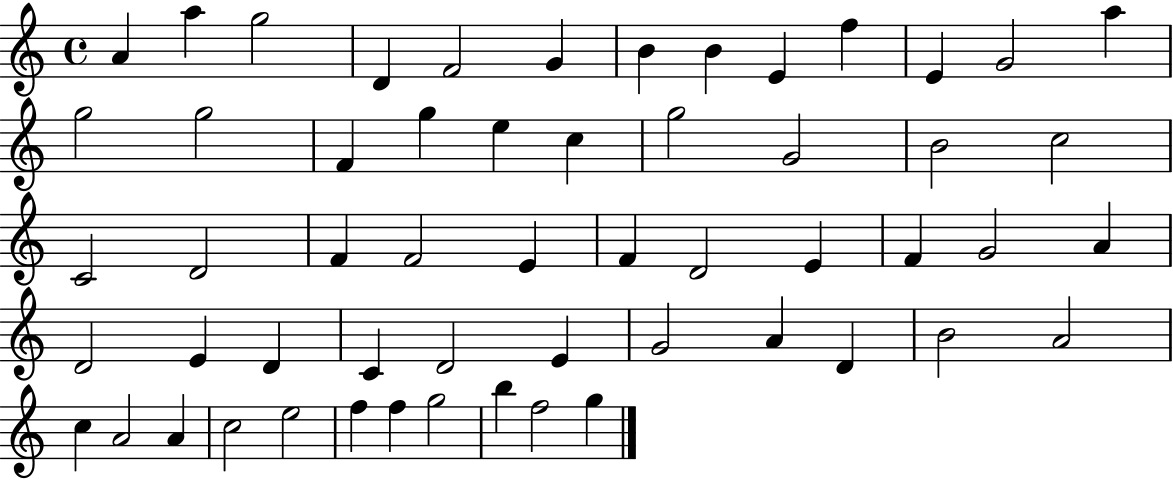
A4/q A5/q G5/h D4/q F4/h G4/q B4/q B4/q E4/q F5/q E4/q G4/h A5/q G5/h G5/h F4/q G5/q E5/q C5/q G5/h G4/h B4/h C5/h C4/h D4/h F4/q F4/h E4/q F4/q D4/h E4/q F4/q G4/h A4/q D4/h E4/q D4/q C4/q D4/h E4/q G4/h A4/q D4/q B4/h A4/h C5/q A4/h A4/q C5/h E5/h F5/q F5/q G5/h B5/q F5/h G5/q